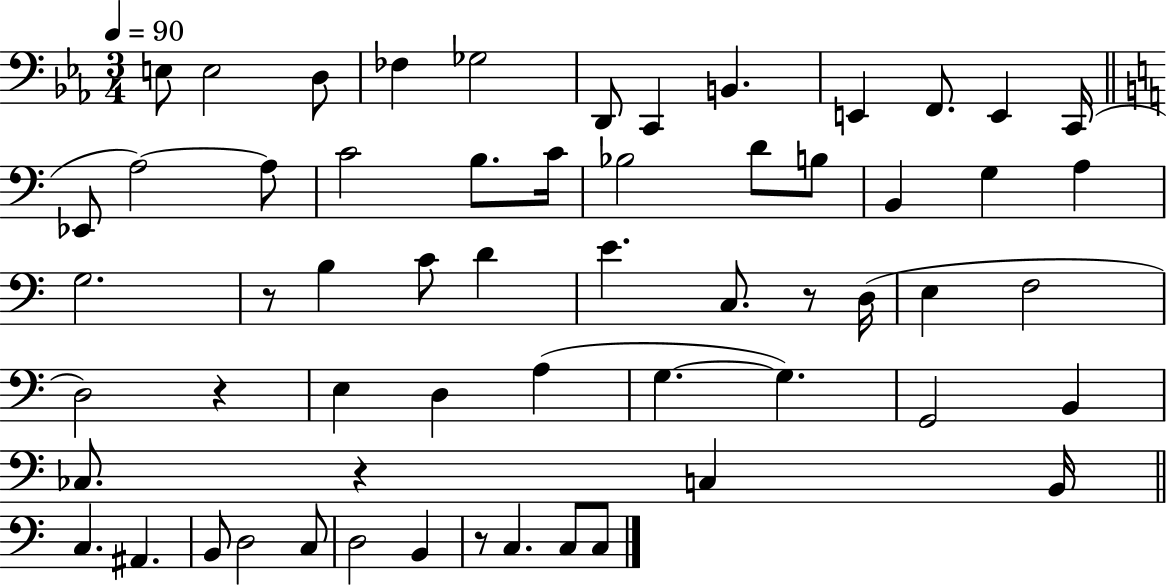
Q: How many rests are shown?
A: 5